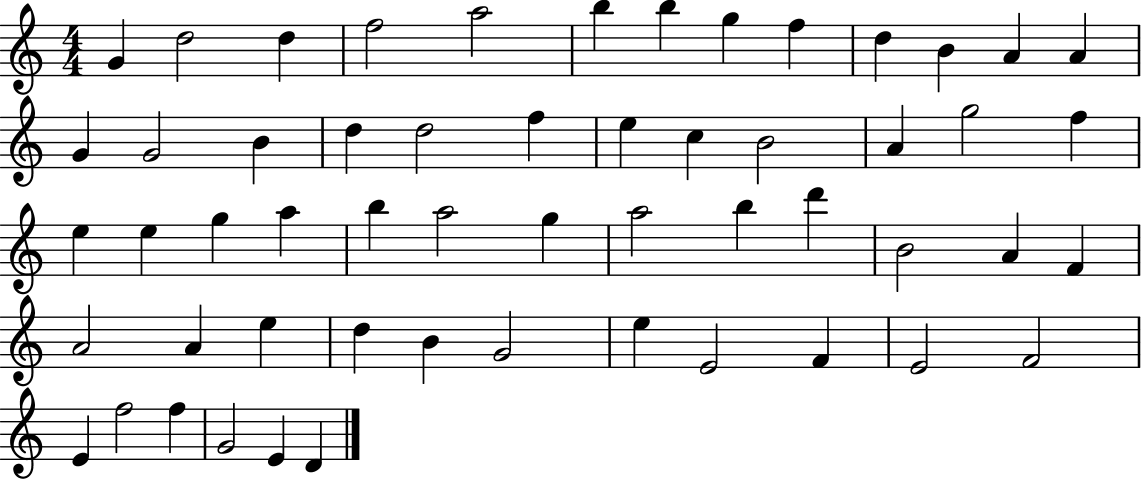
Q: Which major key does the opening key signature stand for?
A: C major